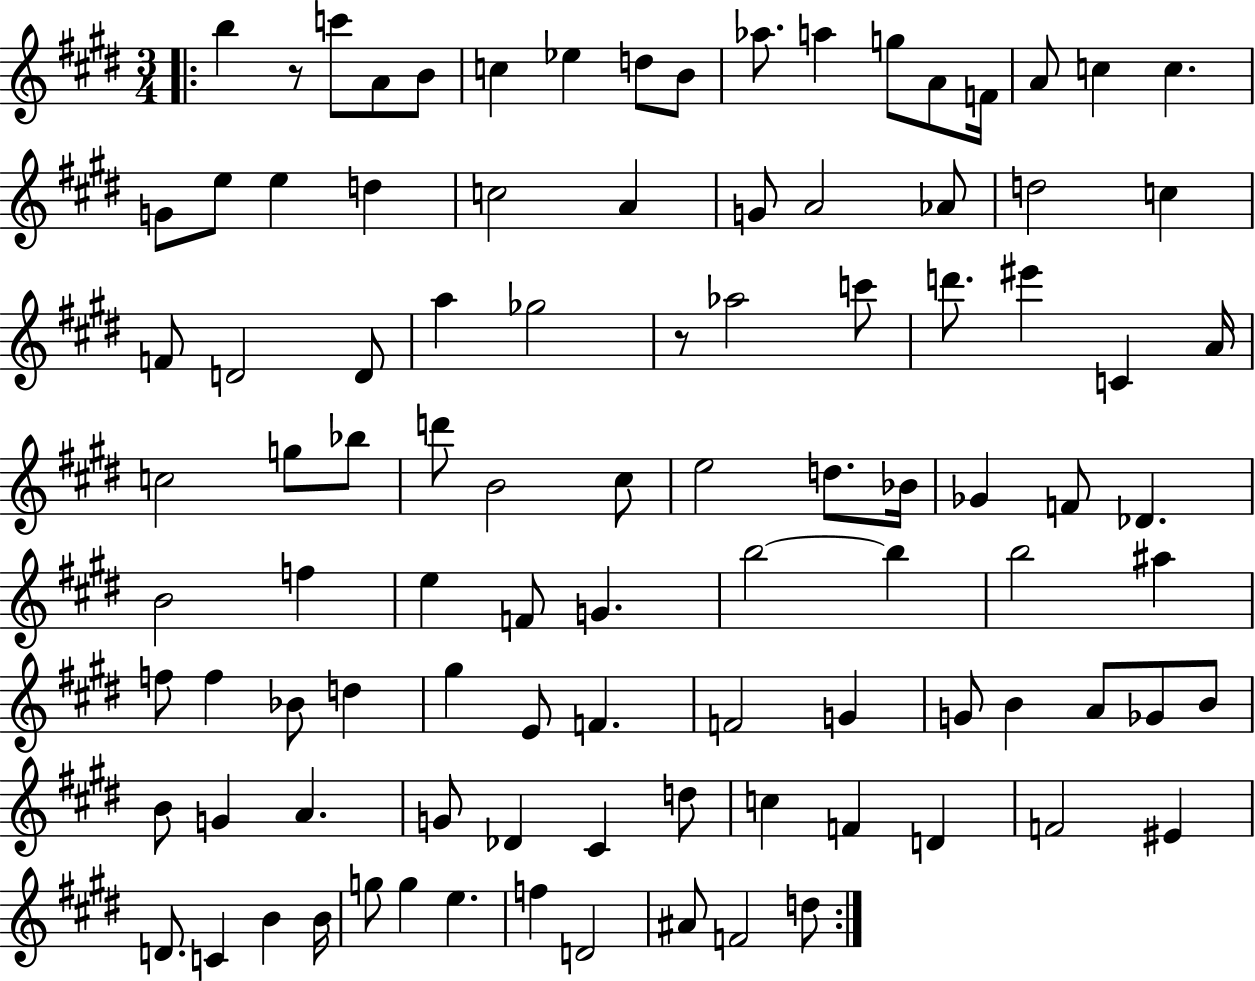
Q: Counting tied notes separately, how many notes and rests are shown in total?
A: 99